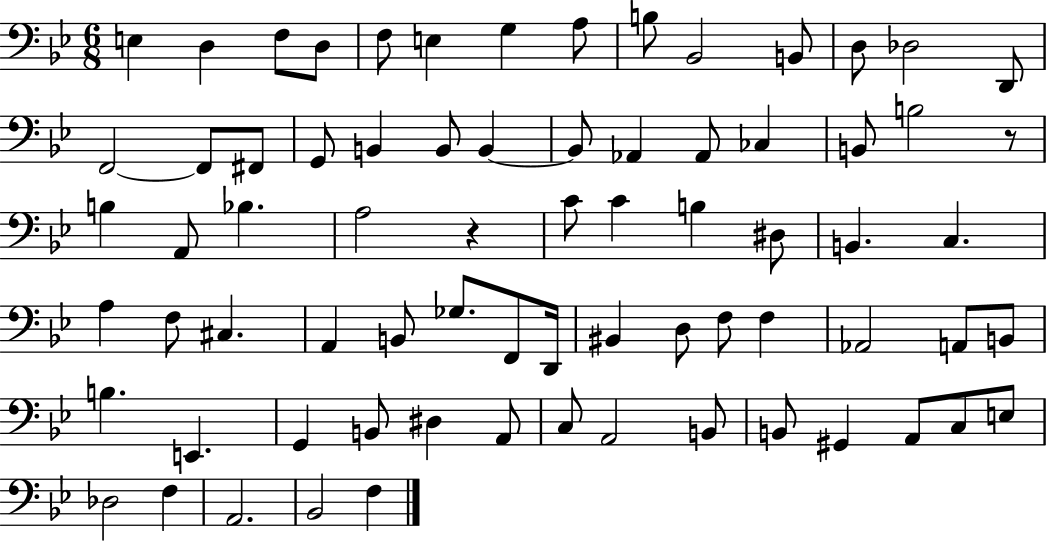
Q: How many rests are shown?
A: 2